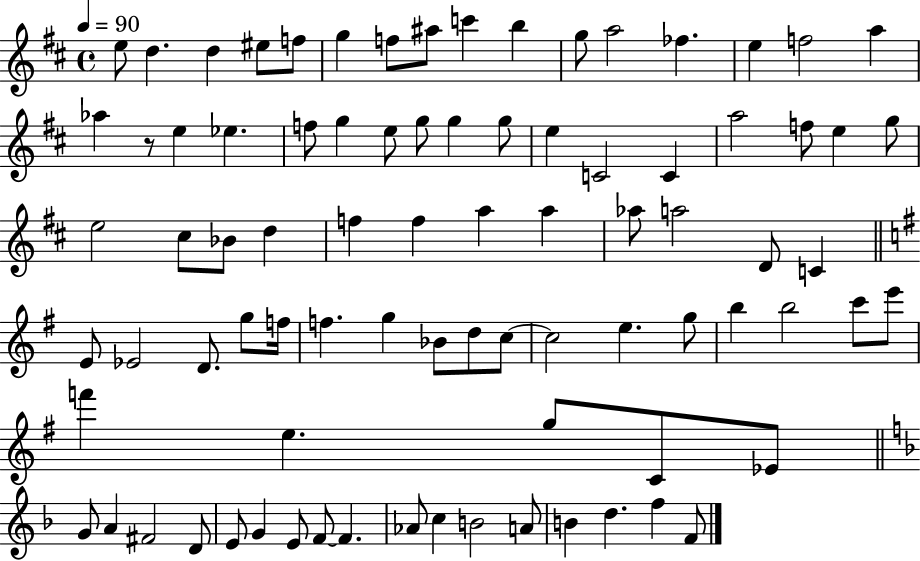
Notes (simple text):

E5/e D5/q. D5/q E#5/e F5/e G5/q F5/e A#5/e C6/q B5/q G5/e A5/h Fb5/q. E5/q F5/h A5/q Ab5/q R/e E5/q Eb5/q. F5/e G5/q E5/e G5/e G5/q G5/e E5/q C4/h C4/q A5/h F5/e E5/q G5/e E5/h C#5/e Bb4/e D5/q F5/q F5/q A5/q A5/q Ab5/e A5/h D4/e C4/q E4/e Eb4/h D4/e. G5/e F5/s F5/q. G5/q Bb4/e D5/e C5/e C5/h E5/q. G5/e B5/q B5/h C6/e E6/e F6/q E5/q. G5/e C4/e Eb4/e G4/e A4/q F#4/h D4/e E4/e G4/q E4/e F4/e F4/q. Ab4/e C5/q B4/h A4/e B4/q D5/q. F5/q F4/e